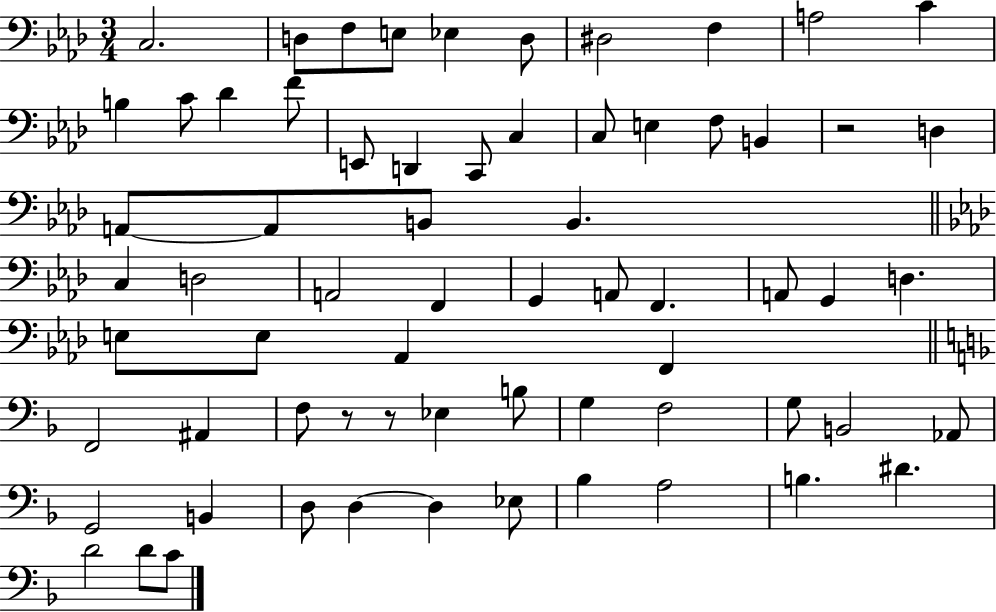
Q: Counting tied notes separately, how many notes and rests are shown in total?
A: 67